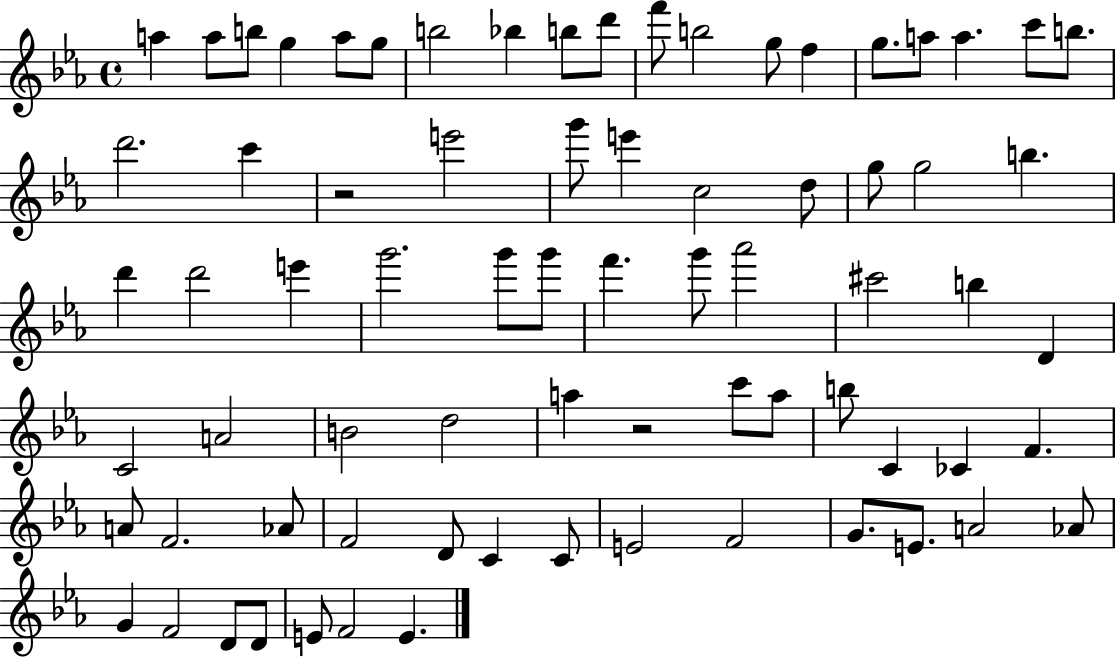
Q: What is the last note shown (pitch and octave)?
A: E4